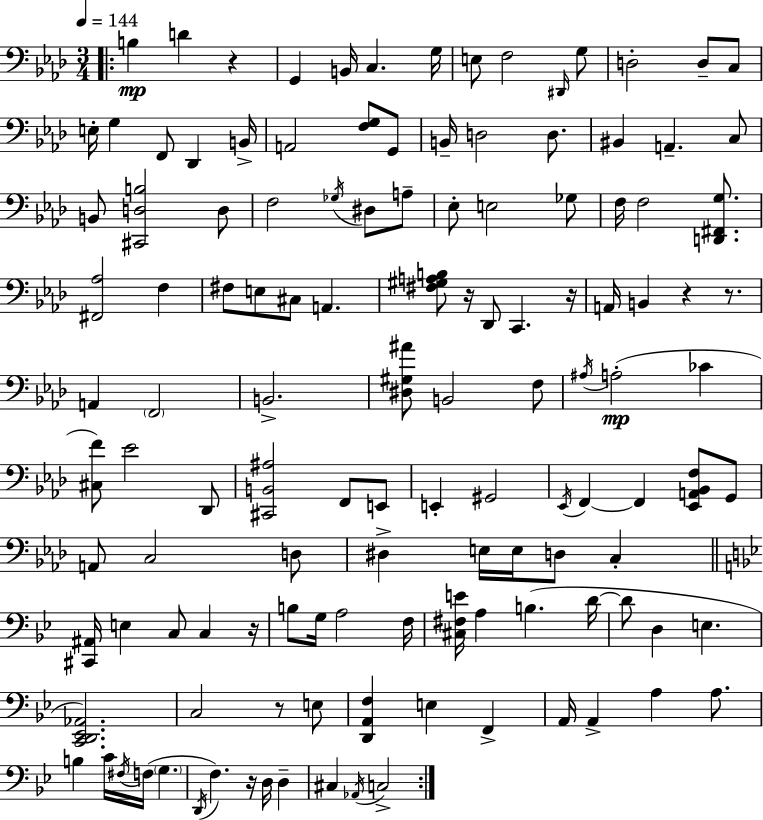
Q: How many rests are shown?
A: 8